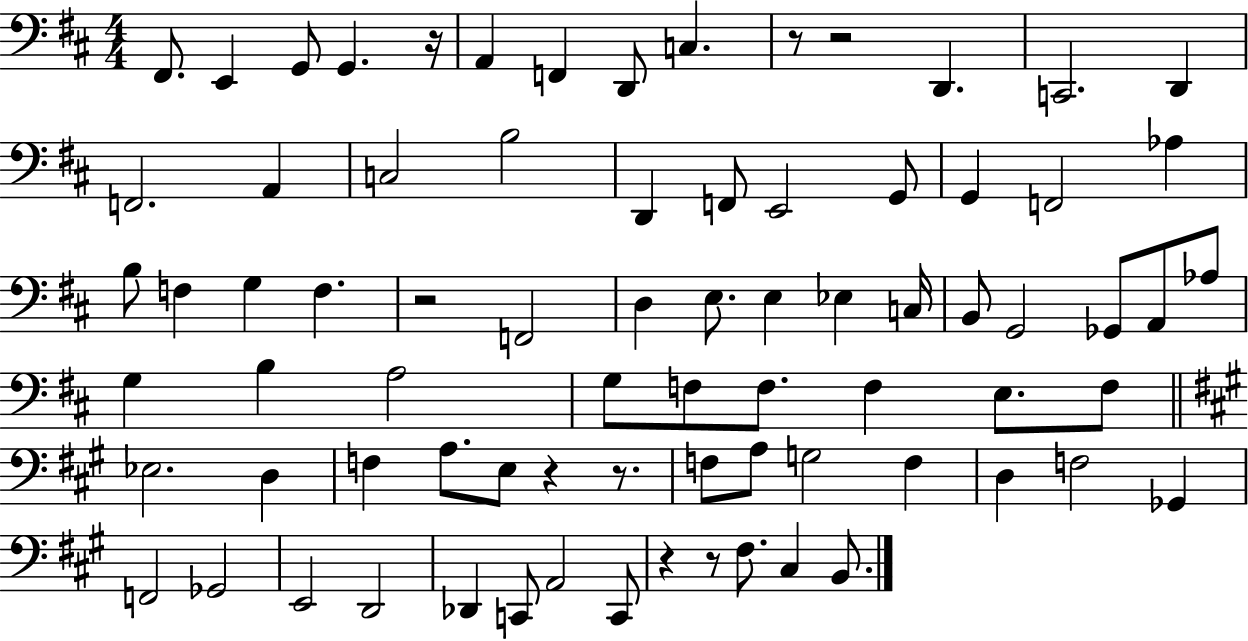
X:1
T:
M:4/4
L:1/8
K:D clef=bass
F,,3/2 E,,2 G,, G,,3 z/2 | A,,2 =F,,2 D,, =C,3 | z z4 D,,3 | =C,,6 D,,2 |
=F,,6 A,,2 | =C,4 B,4 | D,,2 =F,, E,,4 G,, | G,,2 =F,,4 _A,2 |
B, =F,2 G,2 =F,3 | z4 =F,,4 | D,2 E,3/2 E,2 _E,2 =C,/2 | B,, G,,4 _G,, A,, _A, |
G,2 B,2 A,4 | G, =F, =F,3/2 =F,2 E,3/2 =F, ||
K:A clef=bass
_E,6 D,2 | =F,2 A,3/2 E, z2 z3/2 | =F, A, =G,4 =F,2 | D,2 =F,4 _G,,2 |
=F,,4 _G,,4 | E,,4 D,,4 | _D,,2 =C,, A,,4 =C,, | z2 z F,3/2 C,2 B,,3/2 |]